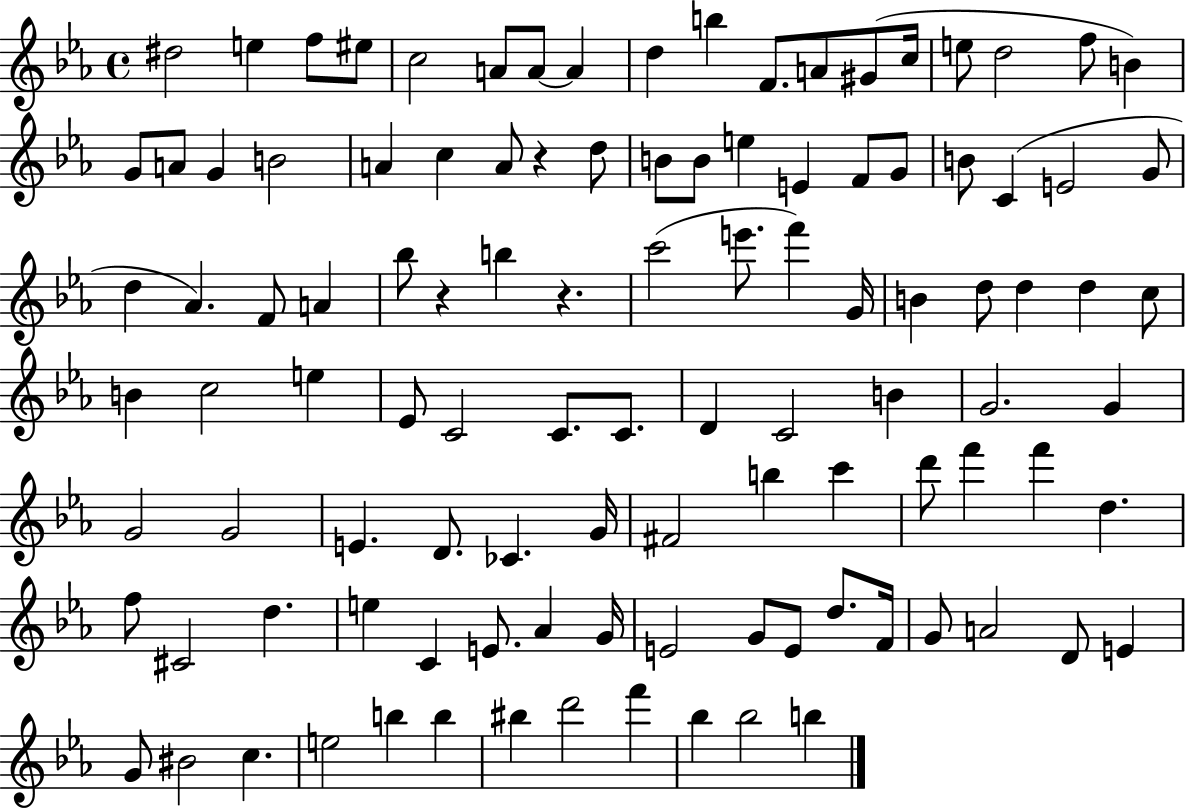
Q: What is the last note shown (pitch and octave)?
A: B5